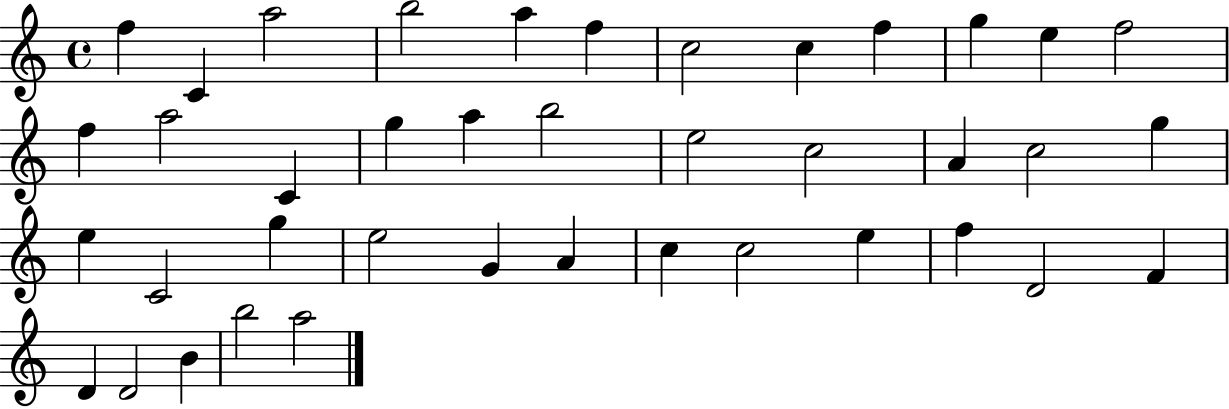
F5/q C4/q A5/h B5/h A5/q F5/q C5/h C5/q F5/q G5/q E5/q F5/h F5/q A5/h C4/q G5/q A5/q B5/h E5/h C5/h A4/q C5/h G5/q E5/q C4/h G5/q E5/h G4/q A4/q C5/q C5/h E5/q F5/q D4/h F4/q D4/q D4/h B4/q B5/h A5/h